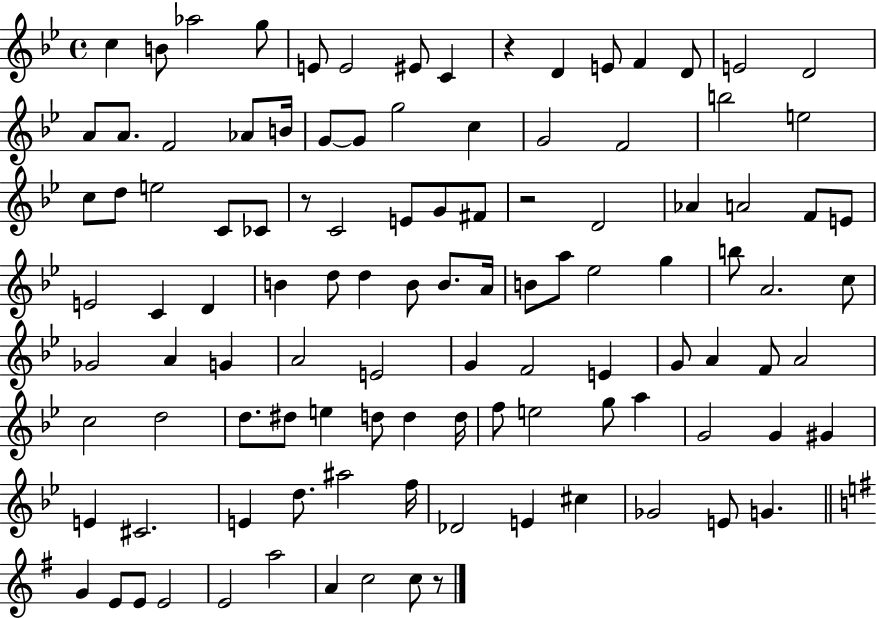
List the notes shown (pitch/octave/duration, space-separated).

C5/q B4/e Ab5/h G5/e E4/e E4/h E#4/e C4/q R/q D4/q E4/e F4/q D4/e E4/h D4/h A4/e A4/e. F4/h Ab4/e B4/s G4/e G4/e G5/h C5/q G4/h F4/h B5/h E5/h C5/e D5/e E5/h C4/e Cb4/e R/e C4/h E4/e G4/e F#4/e R/h D4/h Ab4/q A4/h F4/e E4/e E4/h C4/q D4/q B4/q D5/e D5/q B4/e B4/e. A4/s B4/e A5/e Eb5/h G5/q B5/e A4/h. C5/e Gb4/h A4/q G4/q A4/h E4/h G4/q F4/h E4/q G4/e A4/q F4/e A4/h C5/h D5/h D5/e. D#5/e E5/q D5/e D5/q D5/s F5/e E5/h G5/e A5/q G4/h G4/q G#4/q E4/q C#4/h. E4/q D5/e. A#5/h F5/s Db4/h E4/q C#5/q Gb4/h E4/e G4/q. G4/q E4/e E4/e E4/h E4/h A5/h A4/q C5/h C5/e R/e